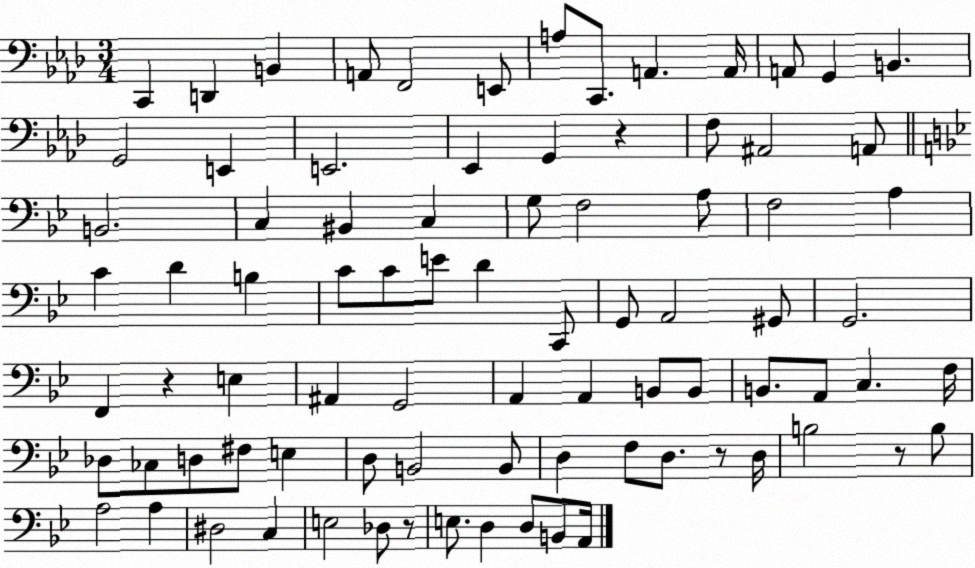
X:1
T:
M:3/4
L:1/8
K:Ab clef=bass
C,,2 =D,,2 =B,,2 | =A,, F,,4 =E,, | =A, C,,3/2 =A,,3 =A,,/2 | =A,, G,,2 =B,,3 |
G,,4 =E,,2 | =E,,6 | E,,2 G,,2 z2 | F, ^A,,4 =A,, ||
K:Bb clef=bass
=B,,6 | C,2 ^B,,2 C,2 | G, F,4 A, | F,4 A,2 |
C2 D2 =B,2 | C C =E D2 C,, | G,, A,,4 ^G,, | G,,6 |
F,,2 z2 =E,2 | ^A,,2 G,,4 | A,,2 A,,2 =B,, =B,, | =B,,3/2 A,, C,3 F,/2 |
_D, _C, =D, ^F, =E,2 | D, =B,,4 =B,, | D,2 F, D,3/2 z D,/2 | =B,4 z =B, |
A,4 A,2 | ^D,4 C,2 | =E,4 _D, z | =E,3/2 D,2 D, =B,, A,,/2 |]